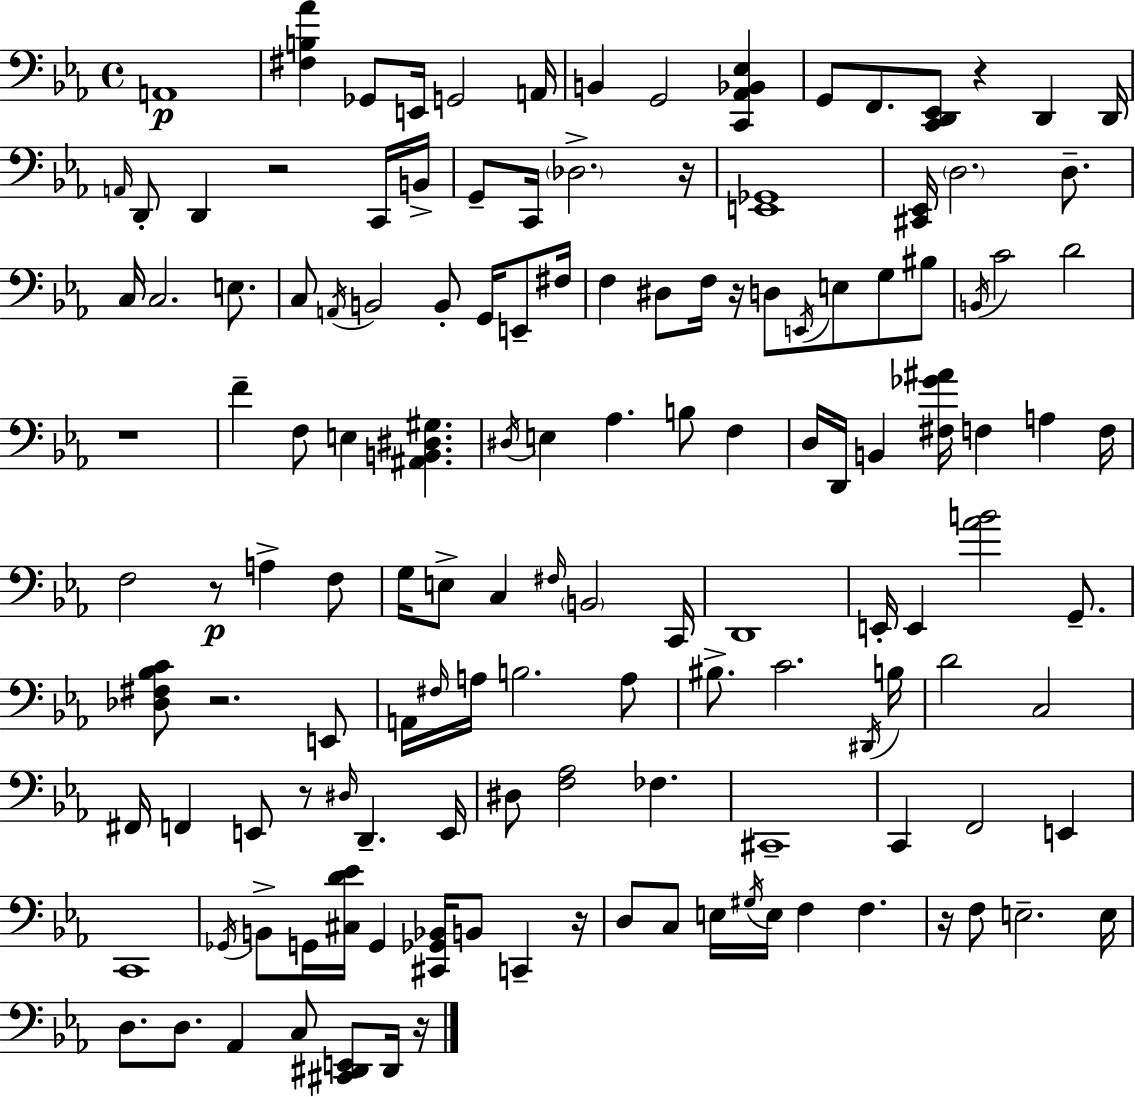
{
  \clef bass
  \time 4/4
  \defaultTimeSignature
  \key c \minor
  a,1\p | <fis b aes'>4 ges,8 e,16 g,2 a,16 | b,4 g,2 <c, aes, bes, ees>4 | g,8 f,8. <c, d, ees,>8 r4 d,4 d,16 | \break \grace { a,16 } d,8-. d,4 r2 c,16 b,16-> | g,8-- c,16 \parenthesize des2.-> r16 | <e, ges,>1 | <cis, ees,>16 \parenthesize d2. d8.-- | \break c16 c2. e8. | c8 \acciaccatura { a,16 } b,2 b,8-. g,16 e,8-- fis16 | f4 dis8 f16 r16 d8 \acciaccatura { e,16 } e8 g8 bis8 | \acciaccatura { b,16 } c'2 d'2 | \break r1 | f'4-- f8 e4 <ais, b, dis gis>4. | \acciaccatura { dis16 } e4 aes4. b8 f4 | d16 d,16 b,4 <fis ges' ais'>16 f4 a4 f16 | \break f2 r8\p a4-> f8 | g16 e8-> c4 \grace { fis16 } \parenthesize b,2 c,16 | d,1 | e,16-. e,4 <aes' b'>2 g,8.-- | \break <des fis bes c'>8 r2. e,8 | a,16 \grace { fis16 } a16 b2. a8 | bis8.-> c'2. \acciaccatura { dis,16 } b16 | d'2 c2 | \break fis,16 f,4 e,8 r8 \grace { dis16 } d,4.-- e,16 | dis8 <f aes>2 fes4. | cis,1-- | c,4 f,2 e,4 | \break c,1 | \acciaccatura { ges,16 } b,8-> g,16 <cis d' ees'>16 g,4 <cis, ges, bes,>16 b,8 c,4-- r16 | d8 c8 e16 \acciaccatura { gis16 } e16 f4 f4. | r16 f8 e2.-- e16 | \break d8. d8. aes,4 c8 <cis, dis, e,>8 dis,16 r16 | \bar "|."
}